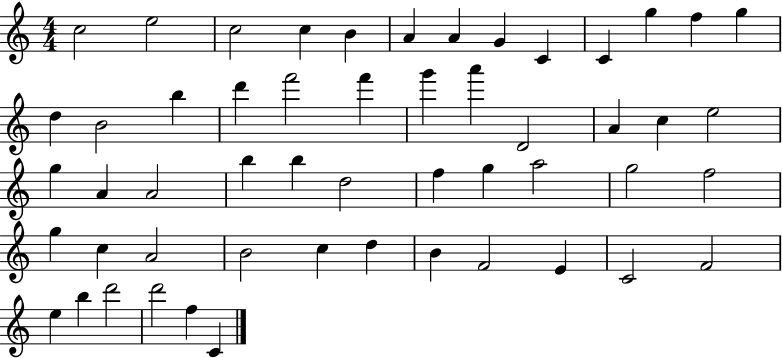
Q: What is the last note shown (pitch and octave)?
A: C4